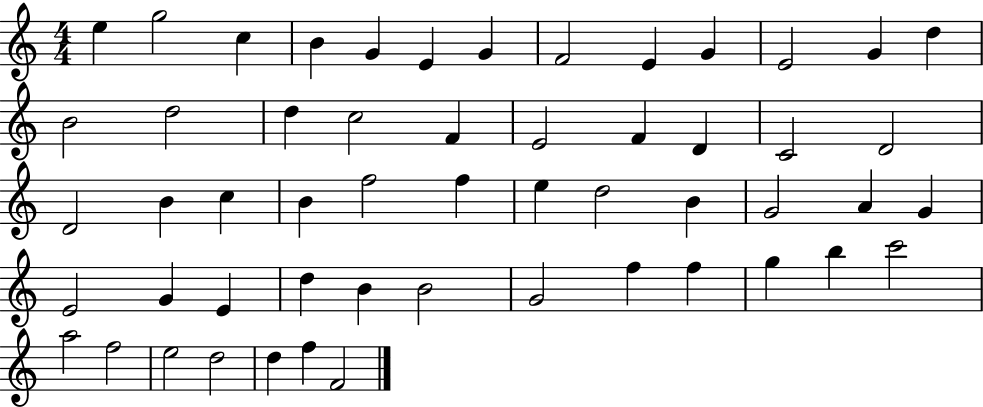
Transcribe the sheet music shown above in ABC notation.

X:1
T:
M:4/4
L:1/8
K:C
e2 g4 c2 | B2 G2 E2 G2 | F4 E2 G2 | E4 G2 d2 |
B4 d4 | d2 c4 F2 | E4 F2 D2 | C4 D4 |
D4 B2 c2 | B2 f4 f2 | e2 d4 B2 | G4 A2 G2 |
E4 G2 E2 | d2 B2 B4 | G4 f2 f2 | g2 b2 c'4 |
a4 f4 | e4 d4 | d2 f2 F4 |]